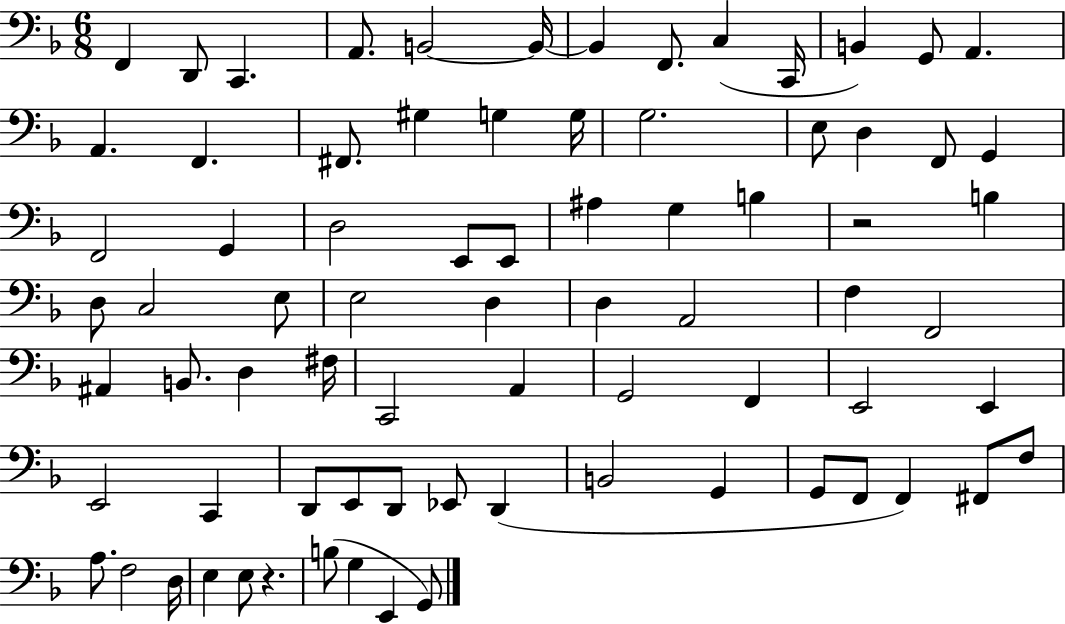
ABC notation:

X:1
T:
M:6/8
L:1/8
K:F clef=bass
F,,2 D,, C,,3 | A,,3/2 =B,,4- =B,,/2- | =B,,2 F,,3/2 (C,2 C,,/2 | =B,,2) G,, A,,3 |
A,,3 F,,3 | ^F,,3/2 ^G,2 =G,2 =G,/2 | G,6 | E, D,2 F,, G,,2 |
F,,4 G,,2 | D,4 E,, E,, | ^A,2 G,2 =B,2 | z4 =B,2 |
D, C,4 E, | E,4 D,2 | D,2 A,,4 | F,2 F,,4 |
^A,,2 =B,,3/2 D,2 ^F,/2 | C,,4 A,,2 | G,,4 F,,2 | E,,4 E,,2 |
E,,4 C,,2 | D,, E,, D,, _E,, (D,,2 | =B,,4 G,,2 | G,, F,, F,,2) ^F,, =F, |
A,3/2 F,4 D,/2 | E,2 E, z3 | (=B, G,2 E,,2 G,,) |]